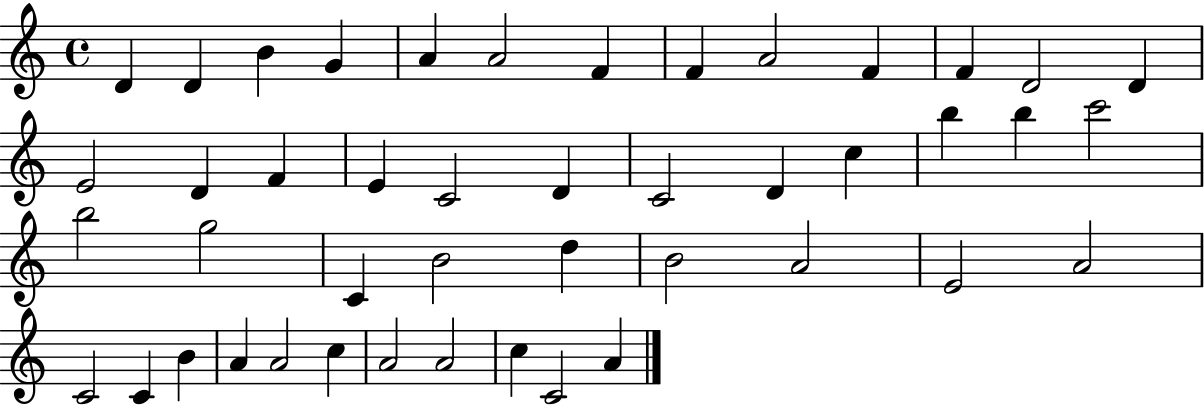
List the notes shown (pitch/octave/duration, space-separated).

D4/q D4/q B4/q G4/q A4/q A4/h F4/q F4/q A4/h F4/q F4/q D4/h D4/q E4/h D4/q F4/q E4/q C4/h D4/q C4/h D4/q C5/q B5/q B5/q C6/h B5/h G5/h C4/q B4/h D5/q B4/h A4/h E4/h A4/h C4/h C4/q B4/q A4/q A4/h C5/q A4/h A4/h C5/q C4/h A4/q